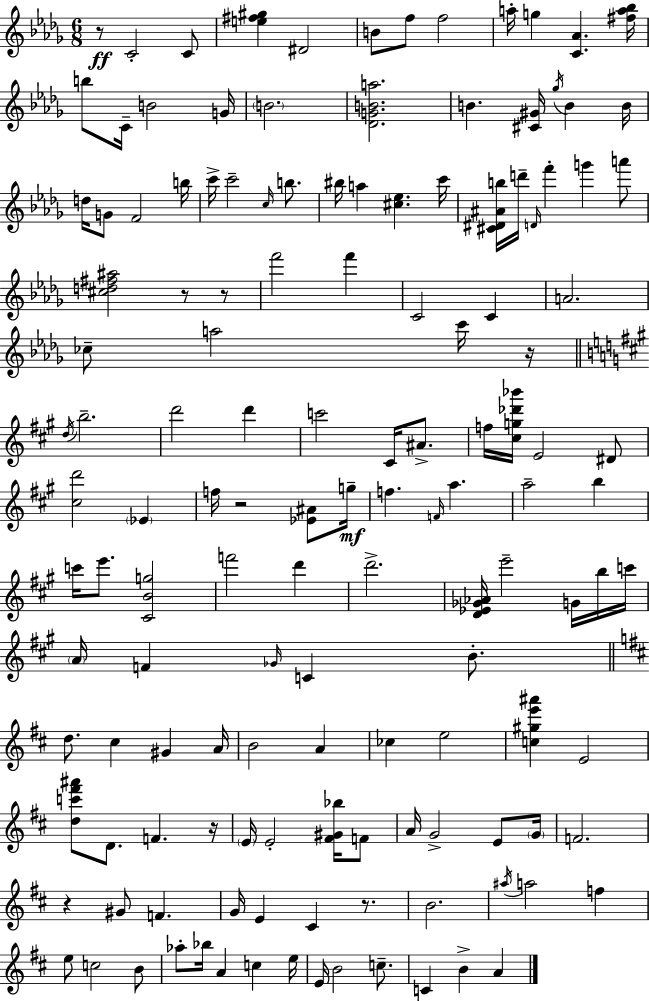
{
  \clef treble
  \numericTimeSignature
  \time 6/8
  \key bes \minor
  r8\ff c'2-. c'8 | <e'' fis'' gis''>4 dis'2 | b'8 f''8 f''2 | a''16-. g''4 <c' aes'>4. <fis'' a'' bes''>16 | \break b''8 c'16-- b'2 g'16 | \parenthesize b'2. | <des' g' b' a''>2. | b'4. <cis' gis'>16 \acciaccatura { ges''16 } b'4 b'16 | \break d''16 g'8 f'2 b''16 | c'''16-> c'''2-- \grace { c''16 } b''8. | bis''16 a''4 <cis'' ees''>4. c'''16 | <cis' dis' ais' b''>16 d'''16-- \grace { d'16 } f'''4-. g'''4 a'''8 | \break <cis'' d'' fis'' ais''>2 r8 r8 | f'''2 f'''4 | c'2 c'4 | a'2. | \break ces''8-- a''2 c'''16 r16 | \bar "||" \break \key a \major \acciaccatura { d''16 } b''2.-- | d'''2 d'''4 | c'''2 cis'16 ais'8.-> | f''16 <cis'' g'' des''' bes'''>16 e'2 dis'8 | \break <cis'' d'''>2 \parenthesize ees'4 | f''16 r2 <ees' ais'>8 g''16--\mf | f''4. \grace { f'16 } a''4. | a''2-- b''4 | \break c'''16 e'''8. <cis' b' g''>2 | f'''2 d'''4 | d'''2.-> | <d' ees' ges' aes'>16 e'''2-- g'16 b''16 c'''16 | \break \parenthesize a'16 f'4 \grace { ges'16 } c'4 b'8.-. | \bar "||" \break \key b \minor d''8. cis''4 gis'4 a'16 | b'2 a'4 | ces''4 e''2 | <c'' gis'' e''' ais'''>4 e'2 | \break <d'' c''' fis''' ais'''>8 d'8. f'4. r16 | \parenthesize e'16 e'2-. <fis' gis' bes''>16 f'8 | a'16 g'2-> e'8 \parenthesize g'16 | f'2. | \break r4 gis'8 f'4. | g'16 e'4 cis'4 r8. | b'2. | \acciaccatura { ais''16 } a''2 f''4 | \break e''8 c''2 b'8 | aes''8-. bes''16 a'4 c''4 e''16 | e'16 b'2 c''8.-- | c'4 b'4-> a'4 | \break \bar "|."
}